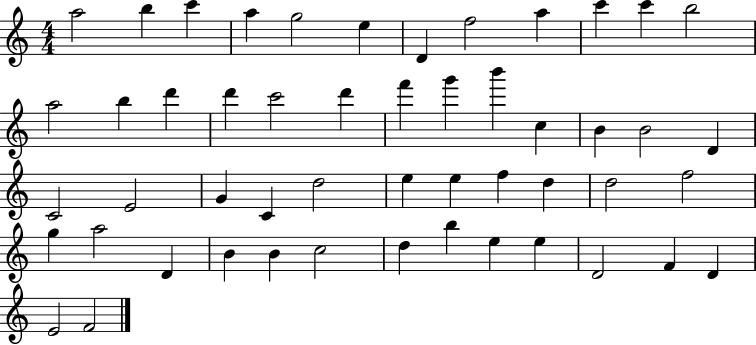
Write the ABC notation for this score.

X:1
T:
M:4/4
L:1/8
K:C
a4 b2 c'2 | a2 g4 e2 | D2 f4 a2 | c'2 c'2 b4 |
a4 b2 d'2 | d'2 c'4 d'2 | f'2 g'2 b'2 c2 | B2 B4 D2 |
C4 E4 | G2 C2 d4 | e2 e2 f2 d2 | d4 f4 |
g2 a4 D2 | B2 B2 c4 | d2 b2 e2 e2 | D4 F2 D2 |
E4 F4 |]